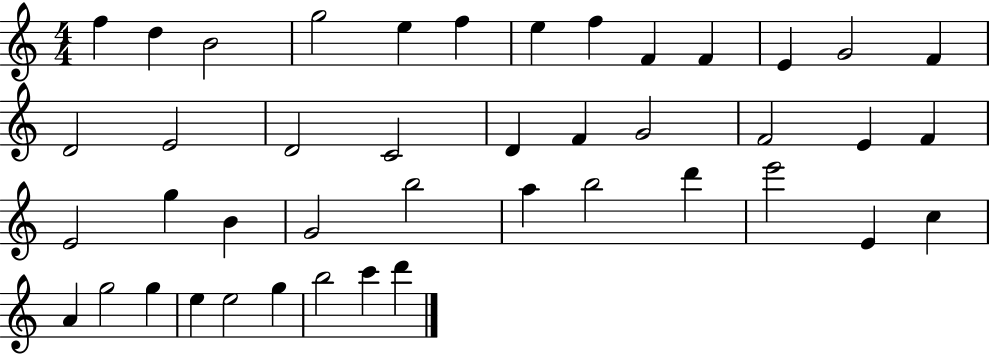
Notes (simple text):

F5/q D5/q B4/h G5/h E5/q F5/q E5/q F5/q F4/q F4/q E4/q G4/h F4/q D4/h E4/h D4/h C4/h D4/q F4/q G4/h F4/h E4/q F4/q E4/h G5/q B4/q G4/h B5/h A5/q B5/h D6/q E6/h E4/q C5/q A4/q G5/h G5/q E5/q E5/h G5/q B5/h C6/q D6/q